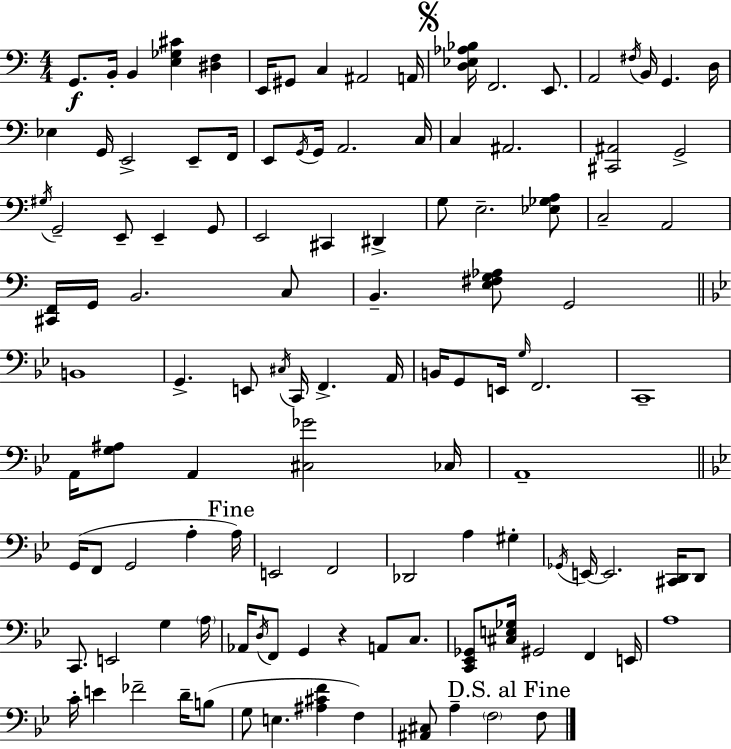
{
  \clef bass
  \numericTimeSignature
  \time 4/4
  \key c \major
  g,8.\f b,16-. b,4 <e ges cis'>4 <dis f>4 | e,16 gis,8 c4 ais,2 a,16 | \mark \markup { \musicglyph "scripts.segno" } <d ees aes bes>16 f,2. e,8. | a,2 \acciaccatura { fis16 } b,16 g,4. d16 | \break ees4 g,16 e,2-> e,8-- f,16 | e,8 \acciaccatura { g,16 } g,16 a,2. c16 | c4 ais,2. | <cis, ais,>2 g,2-> | \break \acciaccatura { gis16 } g,2-- e,8-- e,4-- g,8 | e,2 cis,4 dis,4-> | g8 e2.-- <ees ges a>8 | c2-- a,2 | \break <cis, f,>16 g,16 b,2. c8 | b,4.-- <e fis g aes>8 g,2 | \bar "||" \break \key bes \major b,1 | g,4.-> e,8 \acciaccatura { cis16 } c,16 f,4.-> a,16 | b,16 g,8 e,16 \grace { g16 } f,2. | c,1-- | \break a,16 <g ais>8 a,4 <cis ges'>2 ces16 | a,1-- | \bar "||" \break \key bes \major g,16( f,8 g,2 a4-. a16) | \once \override Score.RehearsalMark.break-visibility = #begin-of-line-invisible \once \override Score.RehearsalMark.self-alignment-X = #RIGHT \mark "Fine" e,2 f,2 | des,2 a4 gis4-. | \acciaccatura { ges,16 } e,16~ e,2. <cis, d,>16 d,8 | \break c,8. e,2 g4 \parenthesize a16 | aes,16 \acciaccatura { d16 } f,8 g,4 r4 a,8 c8. | <c, ees, ges,>8 <cis e ges>16 gis,2 f,4 e,16 | a1 | \break c'16-. e'4 fes'2-- d'16-- b8( | g8 e4. <ais cis' f'>4 f4) | <ais, cis>8 a4-- \parenthesize f2 f8 | \once \override Score.RehearsalMark.break-visibility = #begin-of-line-invisible \once \override Score.RehearsalMark.self-alignment-X = #RIGHT \mark "D.S. al Fine" \bar "|."
}